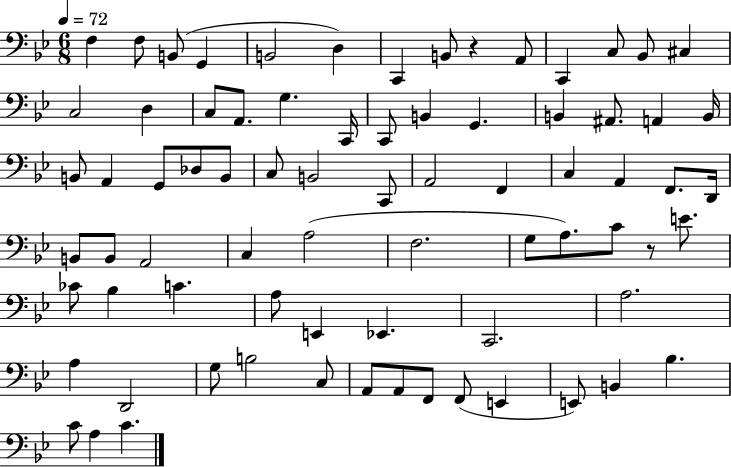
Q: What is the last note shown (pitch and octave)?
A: C4